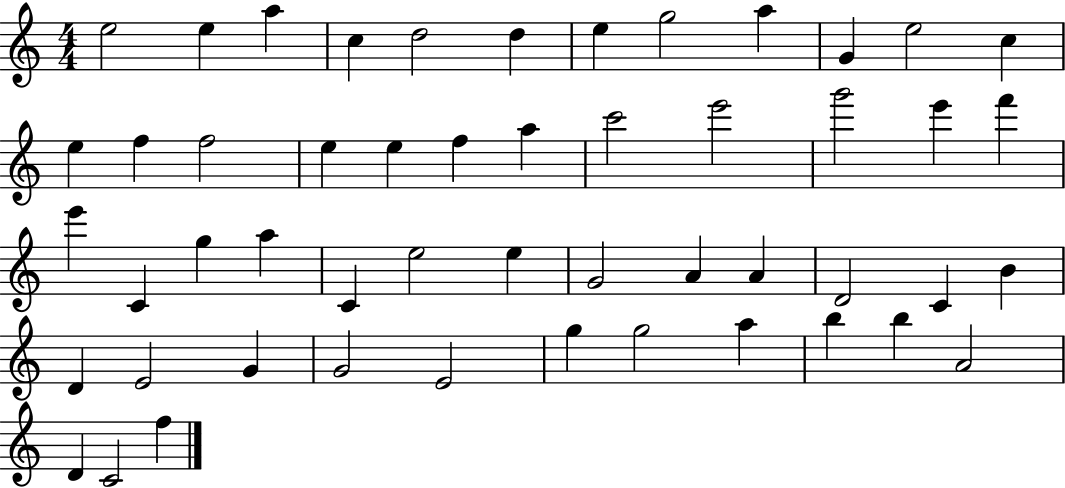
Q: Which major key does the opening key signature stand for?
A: C major